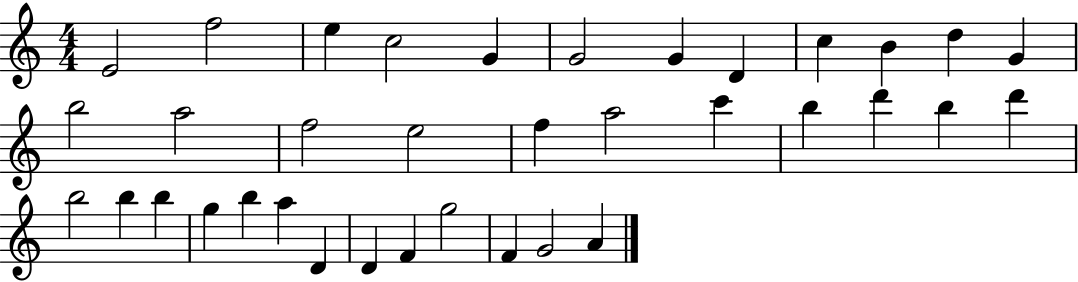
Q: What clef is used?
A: treble